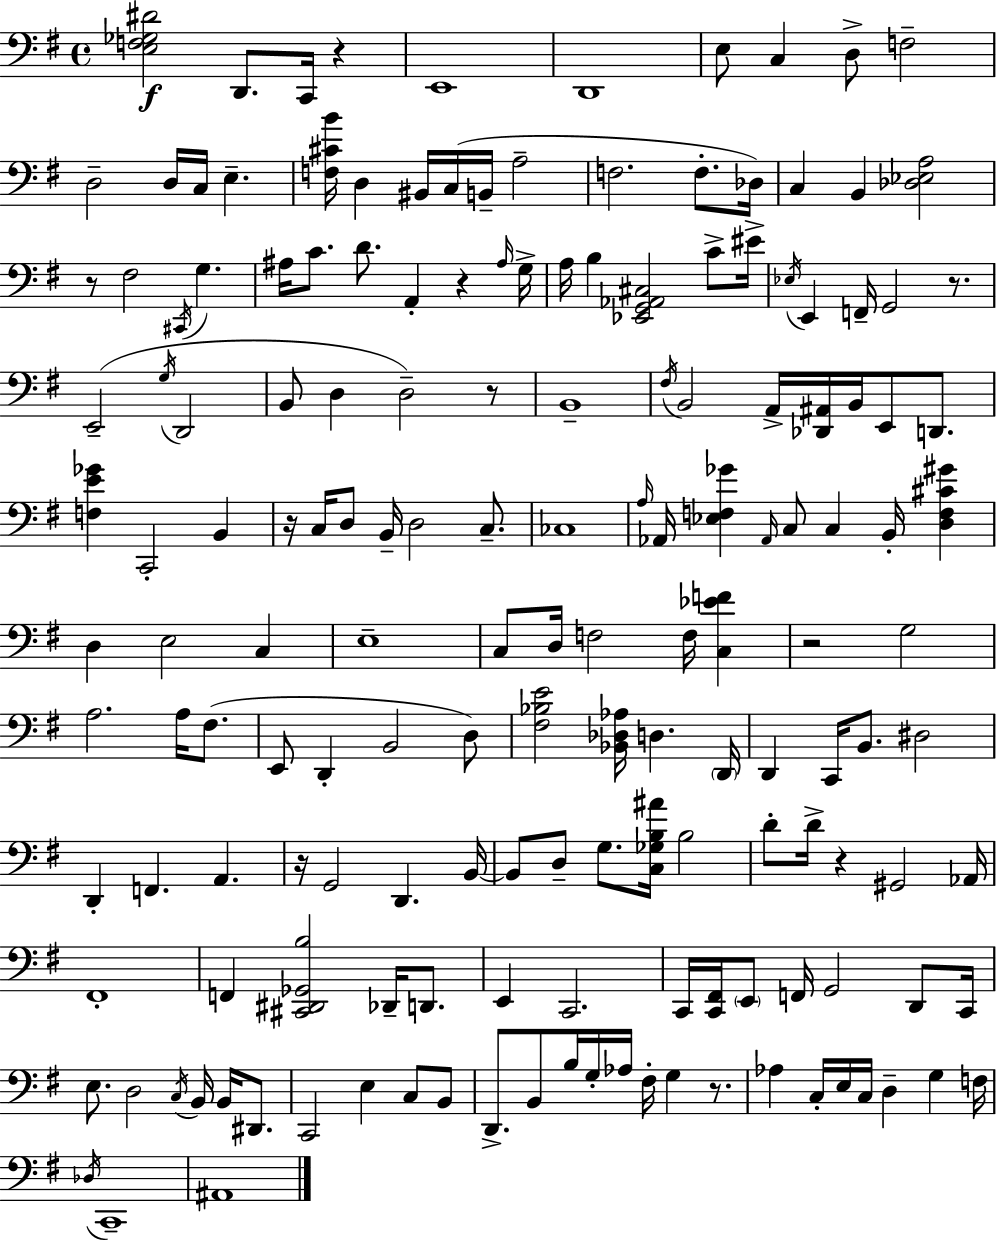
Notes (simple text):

[E3,F3,Gb3,D#4]/h D2/e. C2/s R/q E2/w D2/w E3/e C3/q D3/e F3/h D3/h D3/s C3/s E3/q. [F3,C#4,B4]/s D3/q B#2/s C3/s B2/s A3/h F3/h. F3/e. Db3/s C3/q B2/q [Db3,Eb3,A3]/h R/e F#3/h {C#2/s} G3/q. A#3/s C4/e. D4/e. A2/q R/q {A#3/s} G3/s A3/s B3/q [Eb2,G2,Ab2,C#3]/h C4/e E#4/s {Eb3/s} E2/q F2/s G2/h R/e. E2/h {G3/s} D2/h B2/e D3/q D3/h R/e B2/w {F#3/s} B2/h A2/s [Db2,A#2]/s B2/s E2/e D2/e. [F3,E4,Gb4]/q C2/h B2/q R/s C3/s D3/e B2/s D3/h C3/e. Cb3/w {A3/s} Ab2/s [Eb3,F3,Gb4]/q {Ab2/s} C3/e C3/q B2/s [D3,F3,C#4,G#4]/q D3/q E3/h C3/q E3/w C3/e D3/s F3/h F3/s [C3,Eb4,F4]/q R/h G3/h A3/h. A3/s F#3/e. E2/e D2/q B2/h D3/e [F#3,Bb3,E4]/h [Bb2,Db3,Ab3]/s D3/q. D2/s D2/q C2/s B2/e. D#3/h D2/q F2/q. A2/q. R/s G2/h D2/q. B2/s B2/e D3/e G3/e. [C3,Gb3,B3,A#4]/s B3/h D4/e D4/s R/q G#2/h Ab2/s F#2/w F2/q [C#2,D#2,Gb2,B3]/h Db2/s D2/e. E2/q C2/h. C2/s [C2,F#2]/s E2/e F2/s G2/h D2/e C2/s E3/e. D3/h {C3/s} B2/s B2/s D#2/e. C2/h E3/q C3/e B2/e D2/e. B2/e B3/s G3/s Ab3/s F#3/s G3/q R/e. Ab3/q C3/s E3/s C3/s D3/q G3/q F3/s {Db3/s} C2/w A#2/w